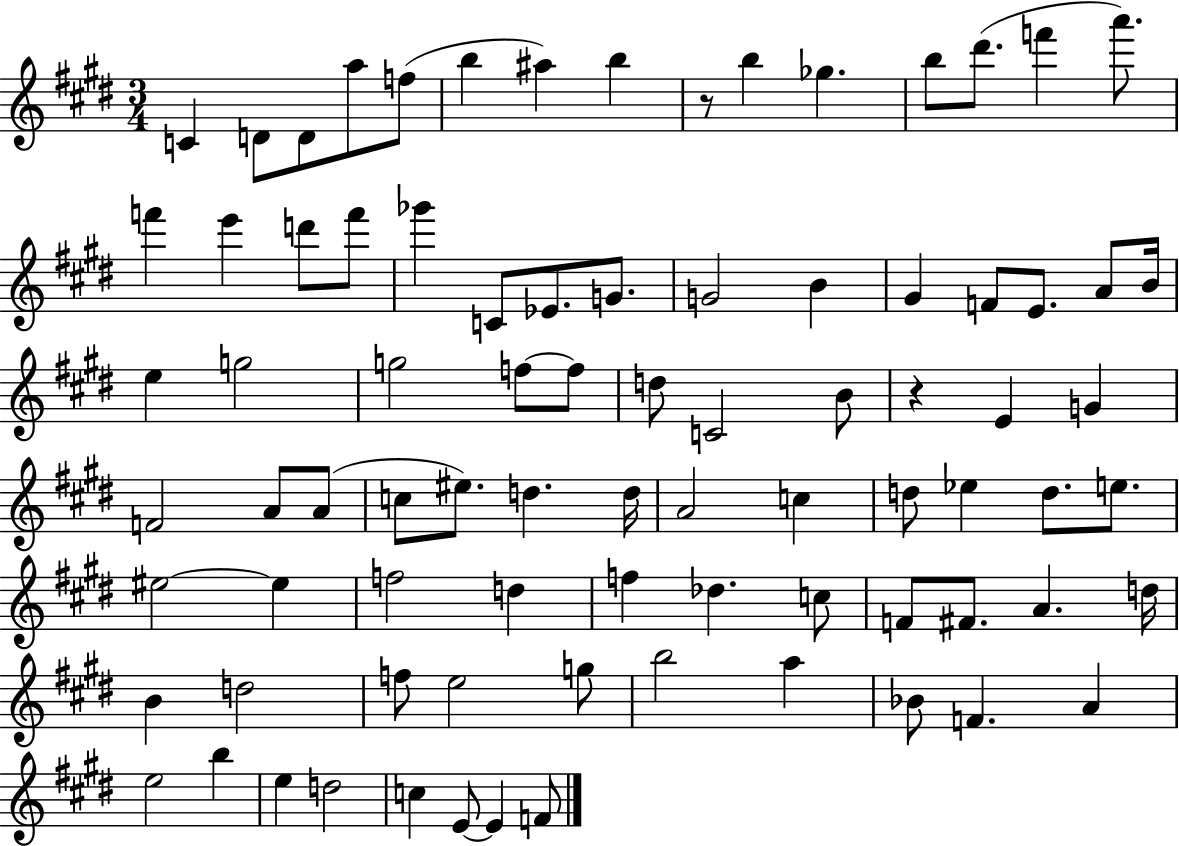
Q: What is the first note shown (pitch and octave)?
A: C4